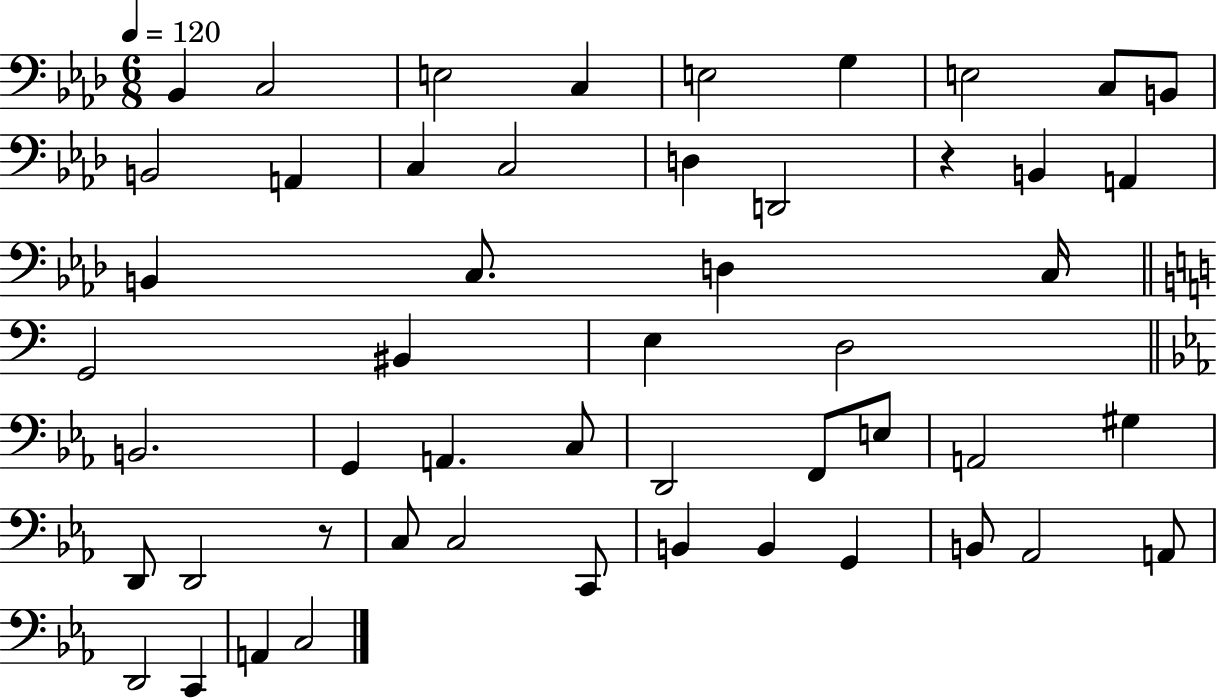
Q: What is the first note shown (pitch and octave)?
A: Bb2